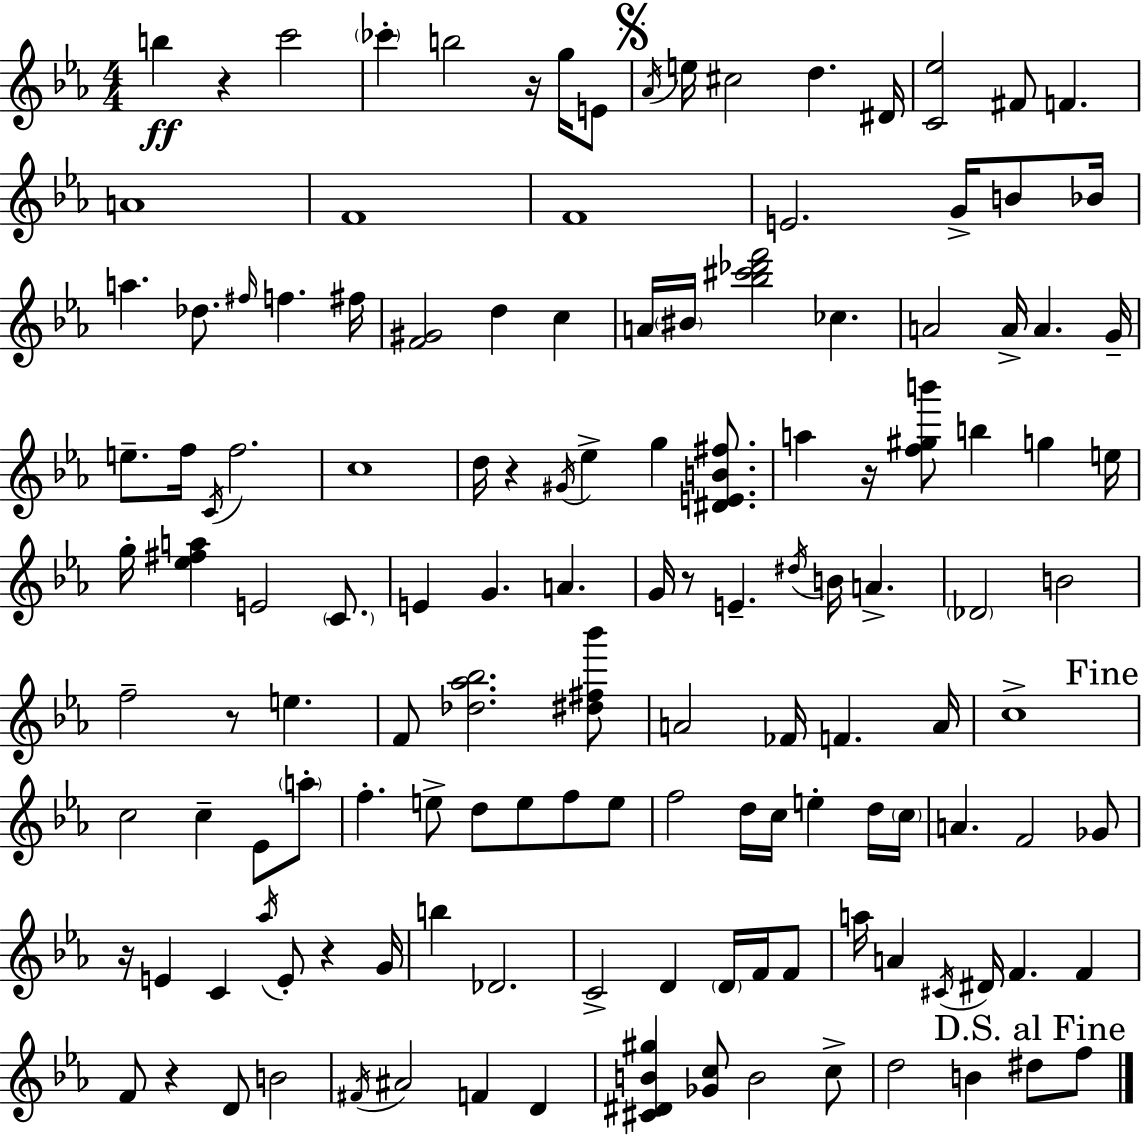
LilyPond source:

{
  \clef treble
  \numericTimeSignature
  \time 4/4
  \key c \minor
  b''4\ff r4 c'''2 | \parenthesize ces'''4-. b''2 r16 g''16 e'8 | \mark \markup { \musicglyph "scripts.segno" } \acciaccatura { aes'16 } e''16 cis''2 d''4. dis'16 | <c' ees''>2 fis'8 f'4. | \break a'1 | f'1 | f'1 | e'2. g'16-> b'8 bes'16 | \break a''4. des''8. \grace { fis''16 } f''4. fis''16 | <f' gis'>2 d''4 c''4 | a'16 \parenthesize bis'16 <bes'' cis''' des''' f'''>2 ces''4. | a'2 a'16-> a'4. g'16-- | \break e''8.-- f''16 \acciaccatura { c'16 } f''2. | c''1 | d''16 r4 \acciaccatura { gis'16 } ees''4-> g''4 <dis' e' b' fis''>8. | a''4 r16 <f'' gis'' b'''>8 b''4 g''4 e''16 | \break g''16-. <ees'' fis'' a''>4 e'2 \parenthesize c'8. | e'4 g'4. a'4. | g'16 r8 e'4.-- \acciaccatura { dis''16 } b'16 a'4.-> | \parenthesize des'2 b'2 | \break f''2-- r8 e''4. | f'8 <des'' aes'' bes''>2. <dis'' fis'' bes'''>8 | a'2 fes'16 f'4. a'16 | c''1-> | \break \once \override Score.RehearsalMark.break-visibility = #begin-of-line-invisible \once \override Score.RehearsalMark.self-alignment-X = #RIGHT \mark "Fine" c''2 c''4-- ees'8 \parenthesize a''8-. | f''4.-. e''8-> d''8 e''8 f''8 e''8 | f''2 d''16 c''16 e''4-. d''16 \parenthesize c''16 | a'4. f'2 ges'8 | \break r16 e'4 c'4 \acciaccatura { aes''16 } e'8-. r4 g'16 | b''4 des'2. | c'2-> d'4 \parenthesize d'16 f'16 f'8 | a''16 a'4 \acciaccatura { cis'16 } dis'16 f'4. f'4 | \break f'8 r4 d'8 b'2 | \acciaccatura { fis'16 } ais'2 f'4 d'4 | <cis' dis' b' gis''>4 <ges' c''>8 b'2 c''8-> | d''2 b'4 dis''8 f''8 | \break \once \override Score.RehearsalMark.break-visibility = #begin-of-line-invisible \once \override Score.RehearsalMark.self-alignment-X = #RIGHT \mark "D.S. al Fine" \bar "|."
}